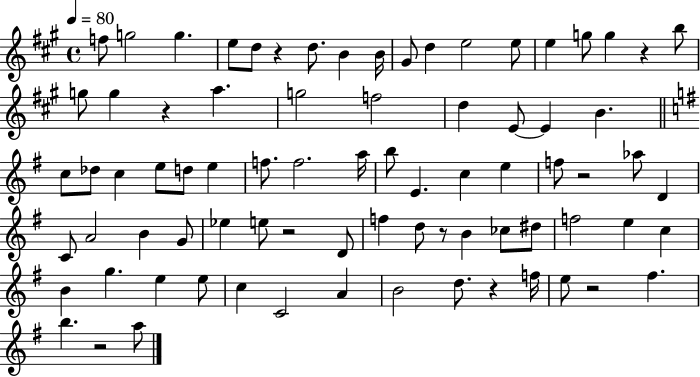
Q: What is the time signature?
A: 4/4